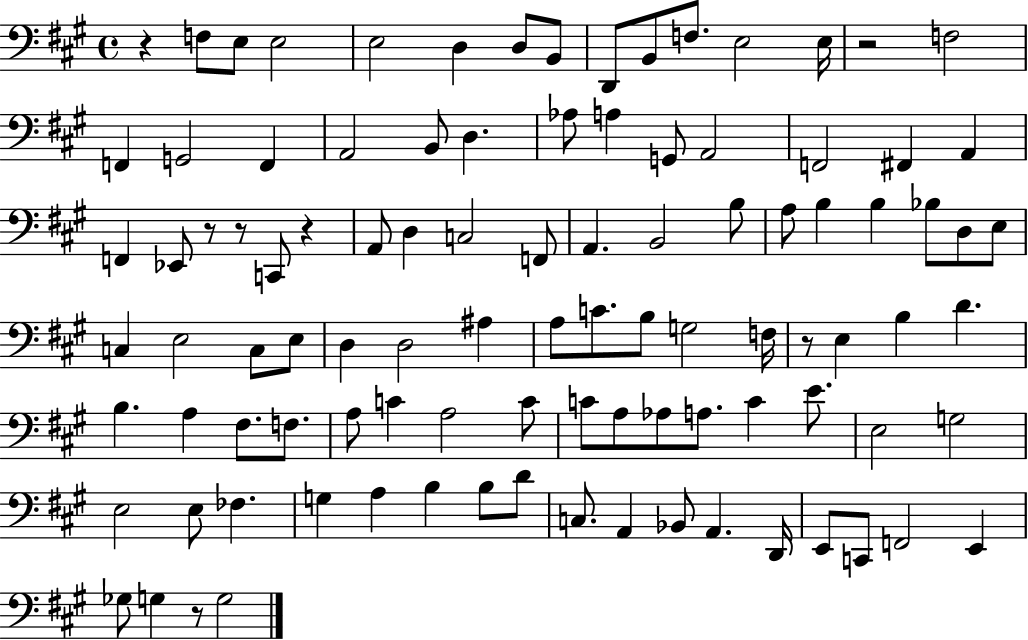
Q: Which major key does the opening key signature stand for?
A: A major